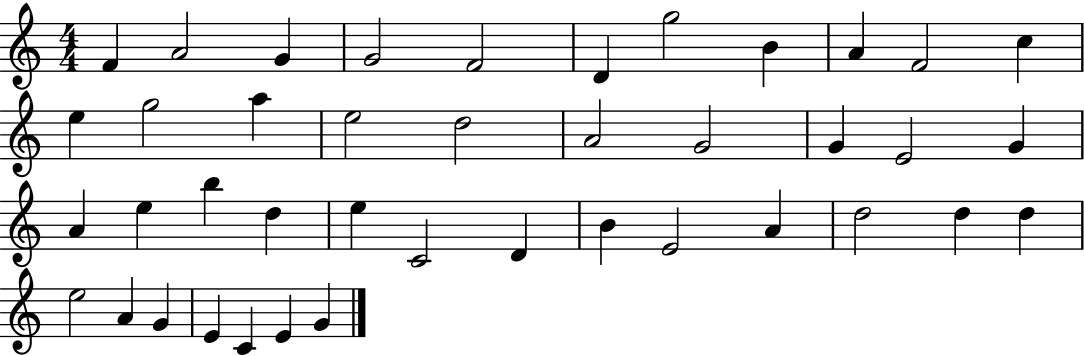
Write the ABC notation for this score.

X:1
T:
M:4/4
L:1/8
K:C
F2 A4 G2 | G4 F4 | D2 g4 B2 | A2 F4 c2 |
e2 g4 a2 | e4 d4 | A4 G4 | G2 E4 G2 |
A2 e2 b2 d2 | e2 C4 D2 | B2 E4 A2 | d4 d2 d2 |
e4 A2 G2 | E2 C2 E2 G2 |]